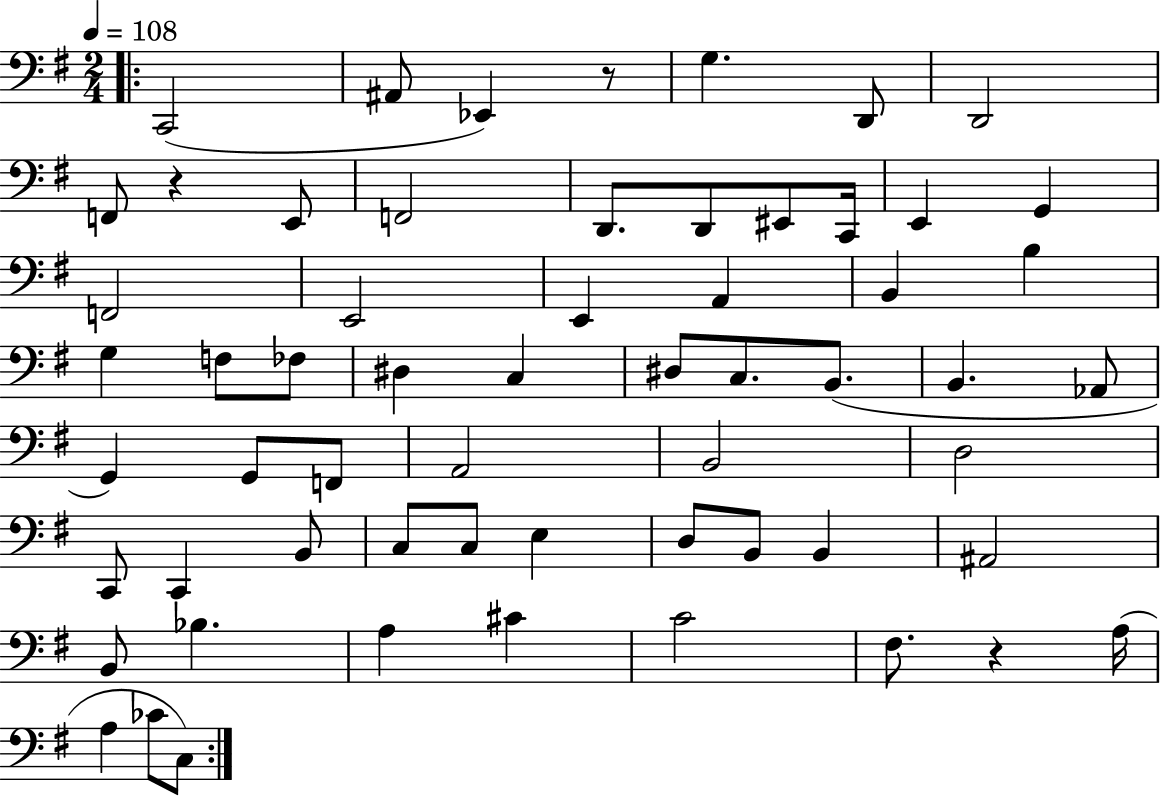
X:1
T:
M:2/4
L:1/8
Q:1/4=108
K:G clef=bass
|: (C,,4 | ^A,, _E,,2) z | G,3 D,, | D,,4 |
=F,, z2 E,, | =F,,4 | D,,3/2 D,, ^E,, C,,/2 | E,,2 G,,2 |
=F,,4 | E,,4 | E,,2 A,,2 | B,,2 B,2 |
G,2 =F, _F, | ^D,2 C,2 | ^D, C,3/2 (B,,3/2 | B,,3 _A,, |
G,,2) G,, =F,, | A,,4 | B,,4 | D,4 |
C,, C,,2 B,, | C, C, E,2 | D, B,, B,,2 | ^A,,4 |
B,, _B,3 | A,2 ^C2 | C4 | F,3/2 z2 (A,/2 |
A,2 _C =C,) :|